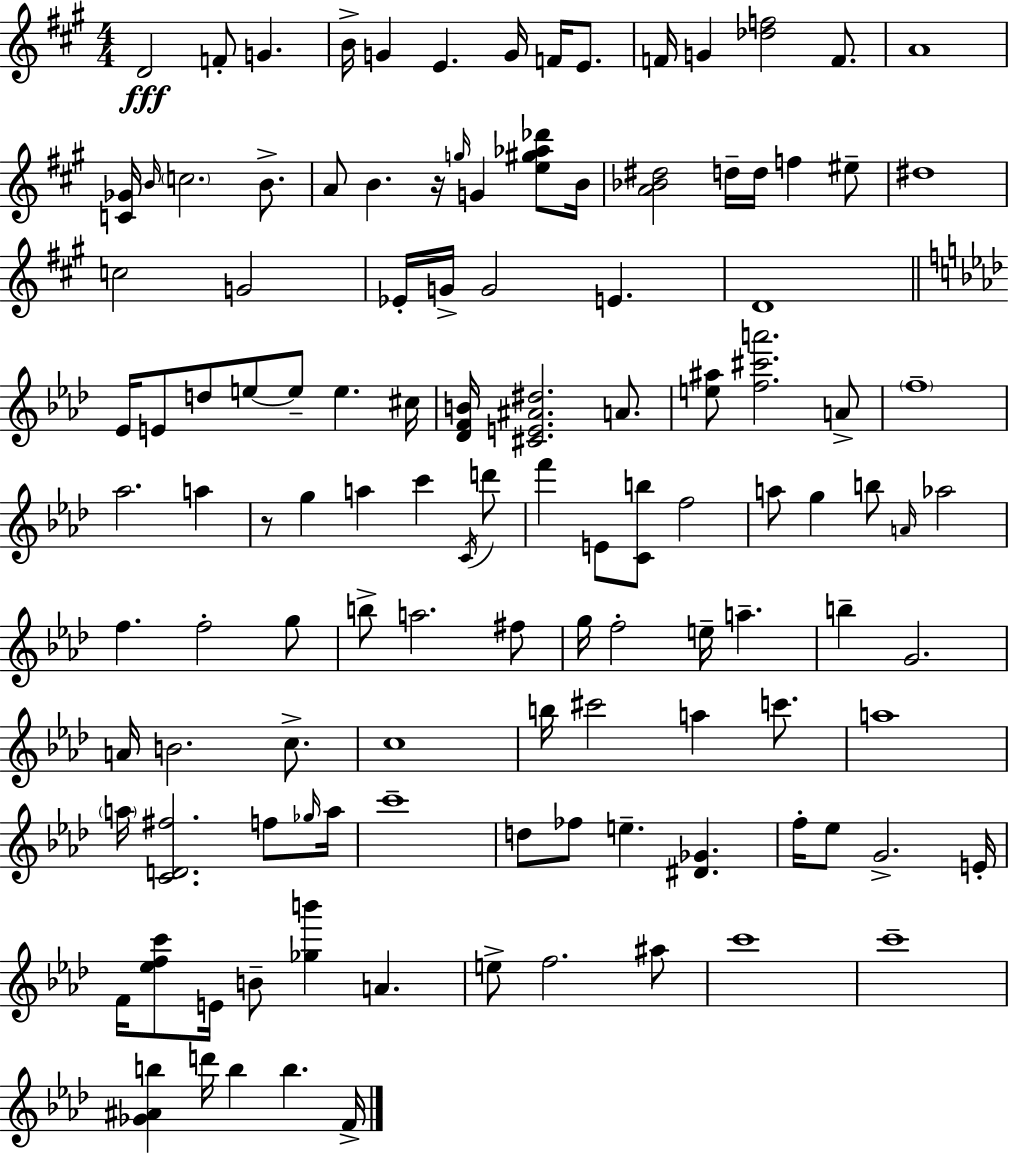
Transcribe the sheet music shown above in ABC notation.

X:1
T:
M:4/4
L:1/8
K:A
!fff!D4 .=F =G3 | !accent!B/2 =G2 E3 =G/2 =F/2 E3/2 | =F/2 =G2 [_d=f]4 =F3/2 | A8 |
[=C_G]/2 {B/2} =c6 !accent!B3/2 | A B3 z/2 {=g/2} =G2 [e^g_a_d'] B/2 | [A_B^d]4 !tenuto!=d/2 =d/2 =f2 !tenuto!^e | ^d8 |
=c4 =G4 | ._E/2 !accent!=G/2 =G4 =E3 | D8 ||
K:Ab
E/2 =E =d =e- !tenuto!=e =e3 ^c/2 | [DF=B]/2 [^C=E^A^d]6 =A3/2 | [=e^a] [f^c'=a']6 !accent!=A | !tenuto!f8 |
a6 =a2 | z g2 =a2 c'2 {/C/2} =d' | f'2 =E [C=b] f4 | =a g2 =b {=A/2} _a4 |
f3 .f4 g | !accent!=b =a6 ^f | g/2 .f4 !tenuto!=e/2 !tenuto!=a3 | !tenuto!=b2 G6 |
=A/2 =B6 !accent!c3/2 | c8 | =b/2 ^c'4 =a2 =c'3/2 | =a8 |
=a/2 [C=D^f]6 =f {_g/2} =a/2 | !tenuto!c'8 | =d _f !tenuto!=e3 [^D_G]3 | .f/2 e !accent!G6 .=E/2 |
F/2 [efc'] =E/2 !tenuto!=B [_g=b']2 =A3 | !accent!=e f6 ^a | c'8 | !tenuto!c'8 |
[_G^A=b]2 =d'/2 =b2 =b3 !accent!F/2 |]